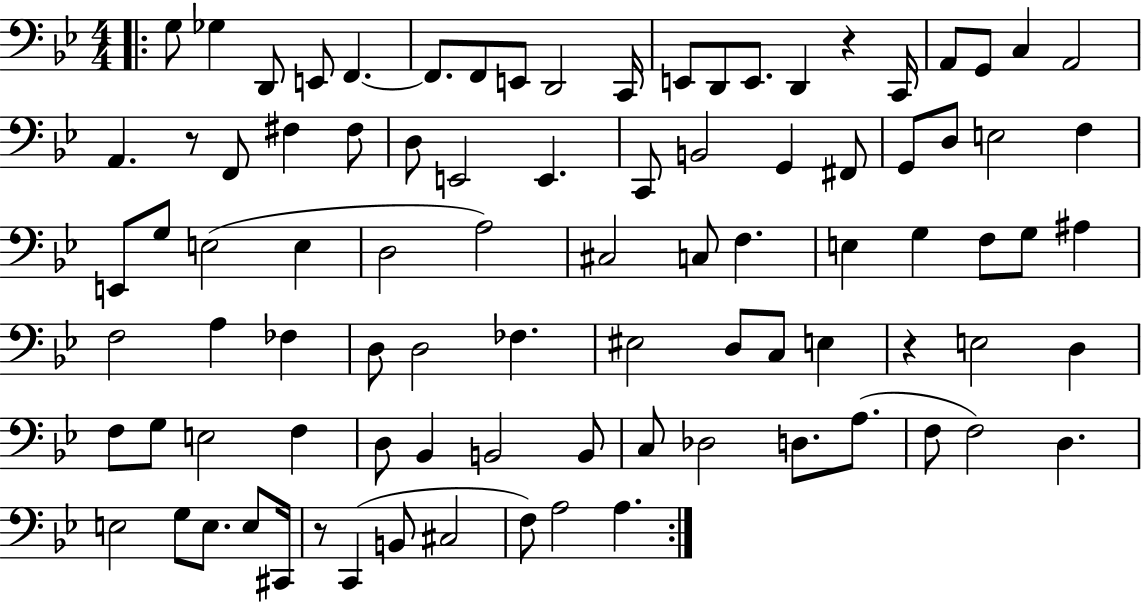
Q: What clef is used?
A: bass